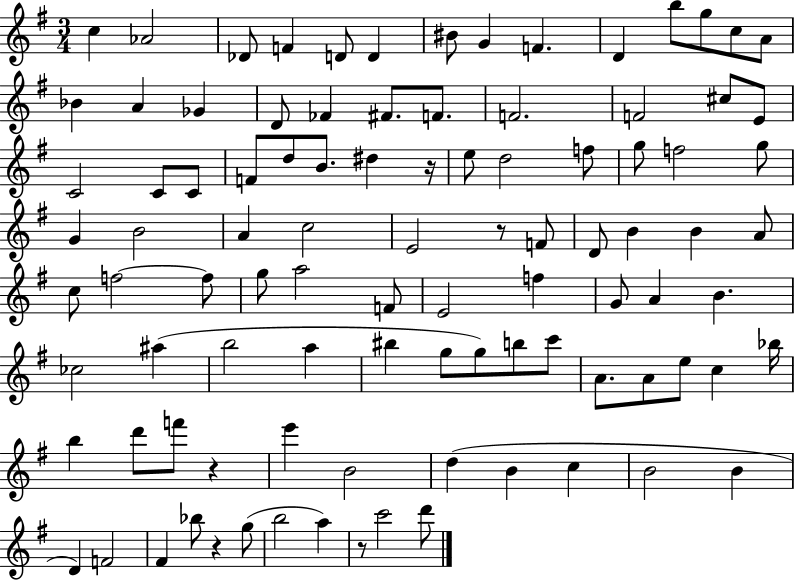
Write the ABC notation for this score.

X:1
T:
M:3/4
L:1/8
K:G
c2 _A4 | _D =F2 =D =D2 | ^B G2 =F3 | D2 b g c A |
_B2 A2 _G2 | D _F2 ^F3/2 =F3/2 | =F6 | =F4 ^c E |
C4 C C | =F d B3/2 ^d2 z/2 | e d4 =f | g =f4 g |
G2 B4 | A2 c4 | E4 z =F | D B2 B2 A |
c =f4- =f | g a4 =F | E4 =f2 | G A2 B3 |
_c4 (^a2 | b4 a2 | ^b2 g g) =b c' | A3/2 A e c2 _b/2 |
b2 d' =f' z2 | e'2 B4 | (d2 B2 c2 | B4 B2 |
D2) =F4 | F2 _b z2 (g | b4 a2) | z c'4 d' |]